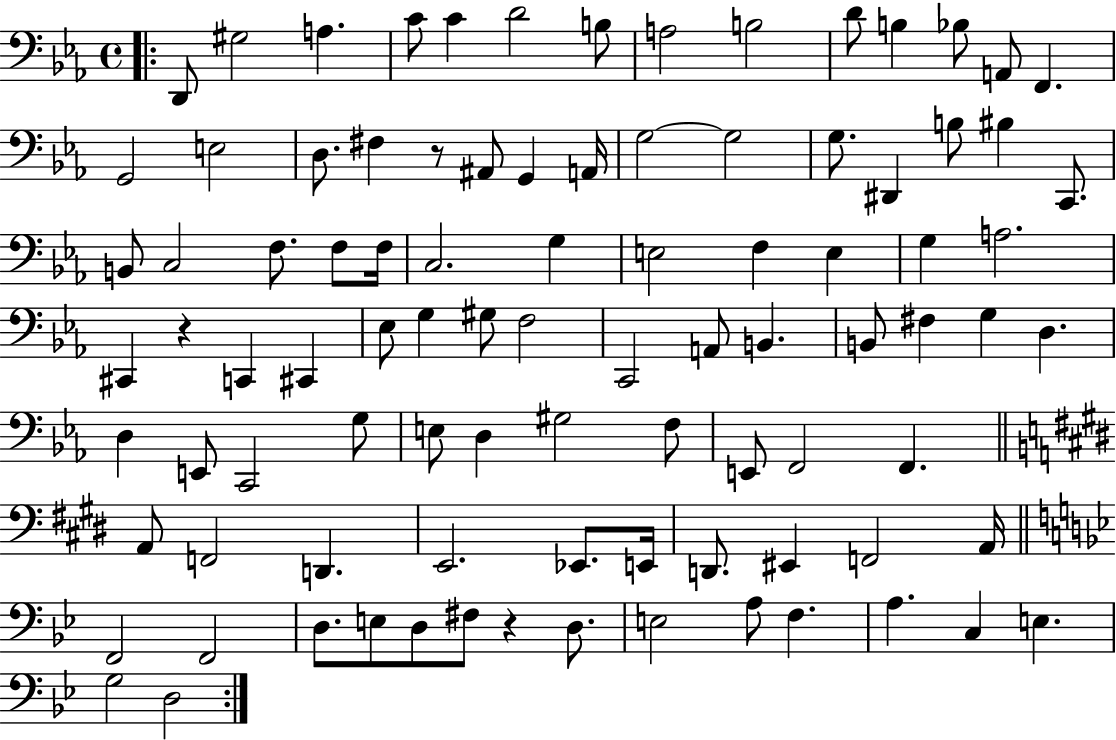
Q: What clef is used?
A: bass